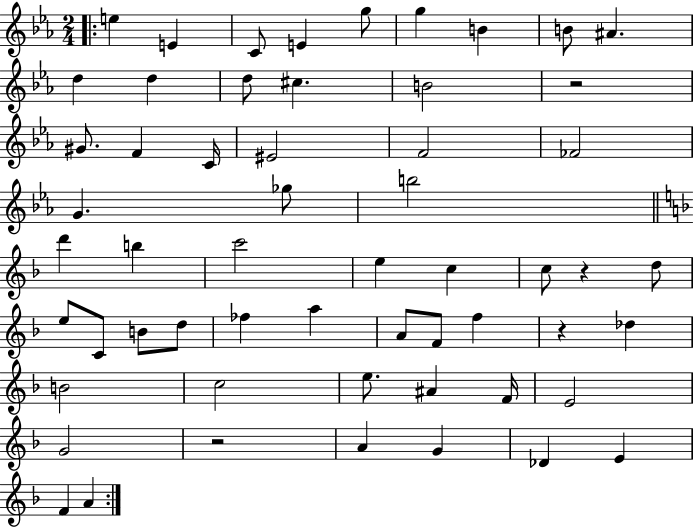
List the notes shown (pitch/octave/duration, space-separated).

E5/q E4/q C4/e E4/q G5/e G5/q B4/q B4/e A#4/q. D5/q D5/q D5/e C#5/q. B4/h R/h G#4/e. F4/q C4/s E#4/h F4/h Fb4/h G4/q. Gb5/e B5/h D6/q B5/q C6/h E5/q C5/q C5/e R/q D5/e E5/e C4/e B4/e D5/e Fb5/q A5/q A4/e F4/e F5/q R/q Db5/q B4/h C5/h E5/e. A#4/q F4/s E4/h G4/h R/h A4/q G4/q Db4/q E4/q F4/q A4/q